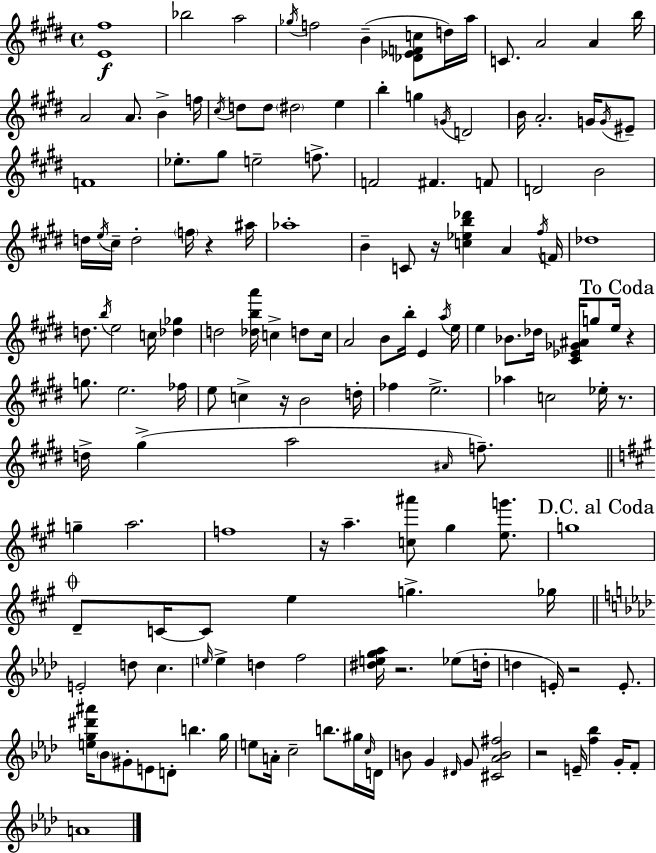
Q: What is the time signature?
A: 4/4